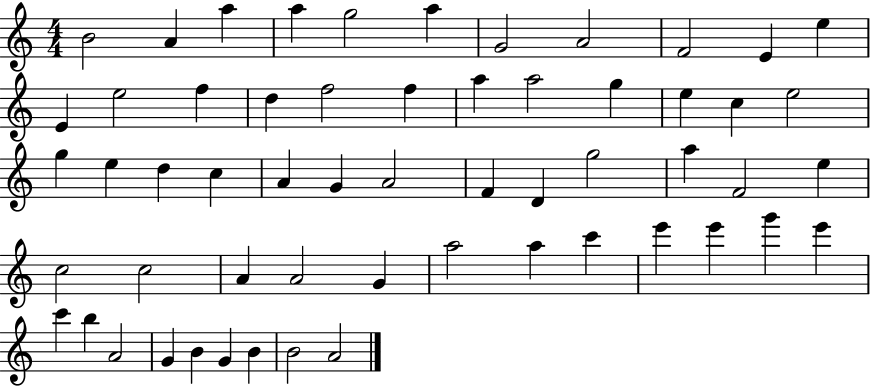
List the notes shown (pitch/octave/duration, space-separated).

B4/h A4/q A5/q A5/q G5/h A5/q G4/h A4/h F4/h E4/q E5/q E4/q E5/h F5/q D5/q F5/h F5/q A5/q A5/h G5/q E5/q C5/q E5/h G5/q E5/q D5/q C5/q A4/q G4/q A4/h F4/q D4/q G5/h A5/q F4/h E5/q C5/h C5/h A4/q A4/h G4/q A5/h A5/q C6/q E6/q E6/q G6/q E6/q C6/q B5/q A4/h G4/q B4/q G4/q B4/q B4/h A4/h